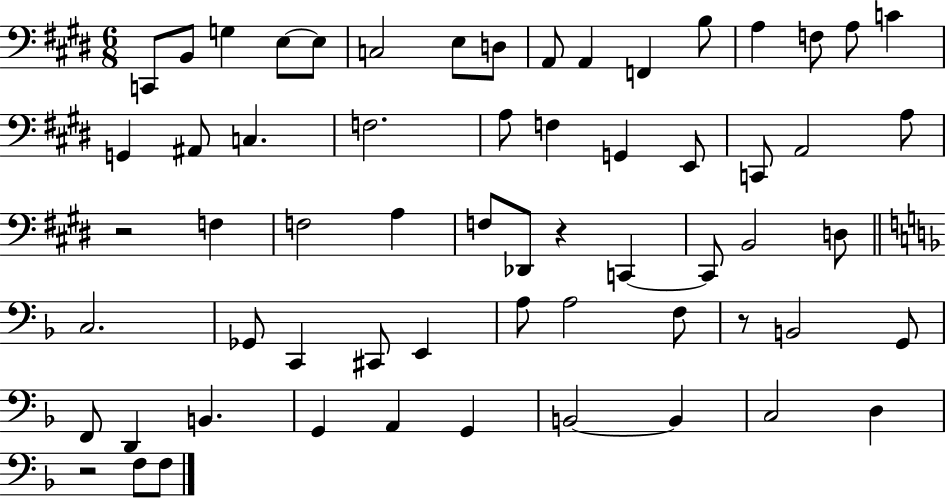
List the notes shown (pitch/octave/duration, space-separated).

C2/e B2/e G3/q E3/e E3/e C3/h E3/e D3/e A2/e A2/q F2/q B3/e A3/q F3/e A3/e C4/q G2/q A#2/e C3/q. F3/h. A3/e F3/q G2/q E2/e C2/e A2/h A3/e R/h F3/q F3/h A3/q F3/e Db2/e R/q C2/q C2/e B2/h D3/e C3/h. Gb2/e C2/q C#2/e E2/q A3/e A3/h F3/e R/e B2/h G2/e F2/e D2/q B2/q. G2/q A2/q G2/q B2/h B2/q C3/h D3/q R/h F3/e F3/e